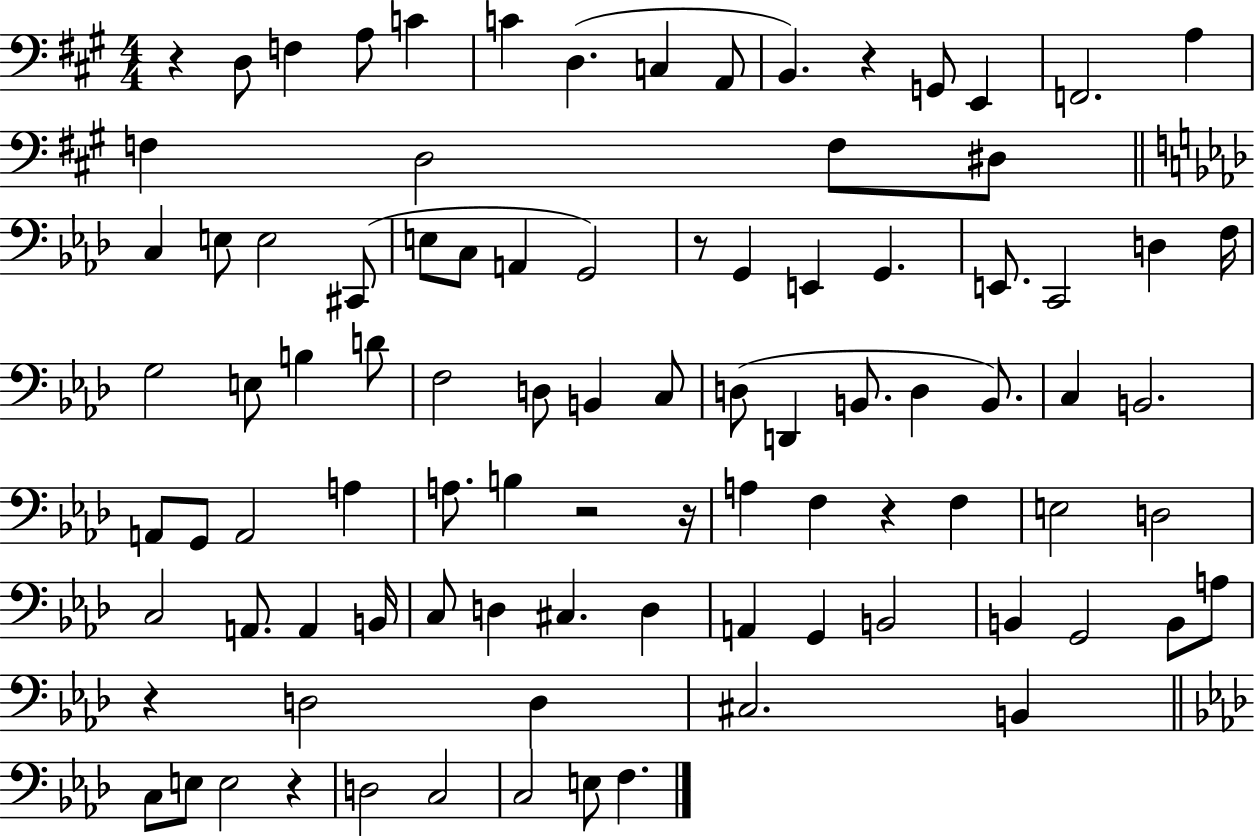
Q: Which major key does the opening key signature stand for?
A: A major